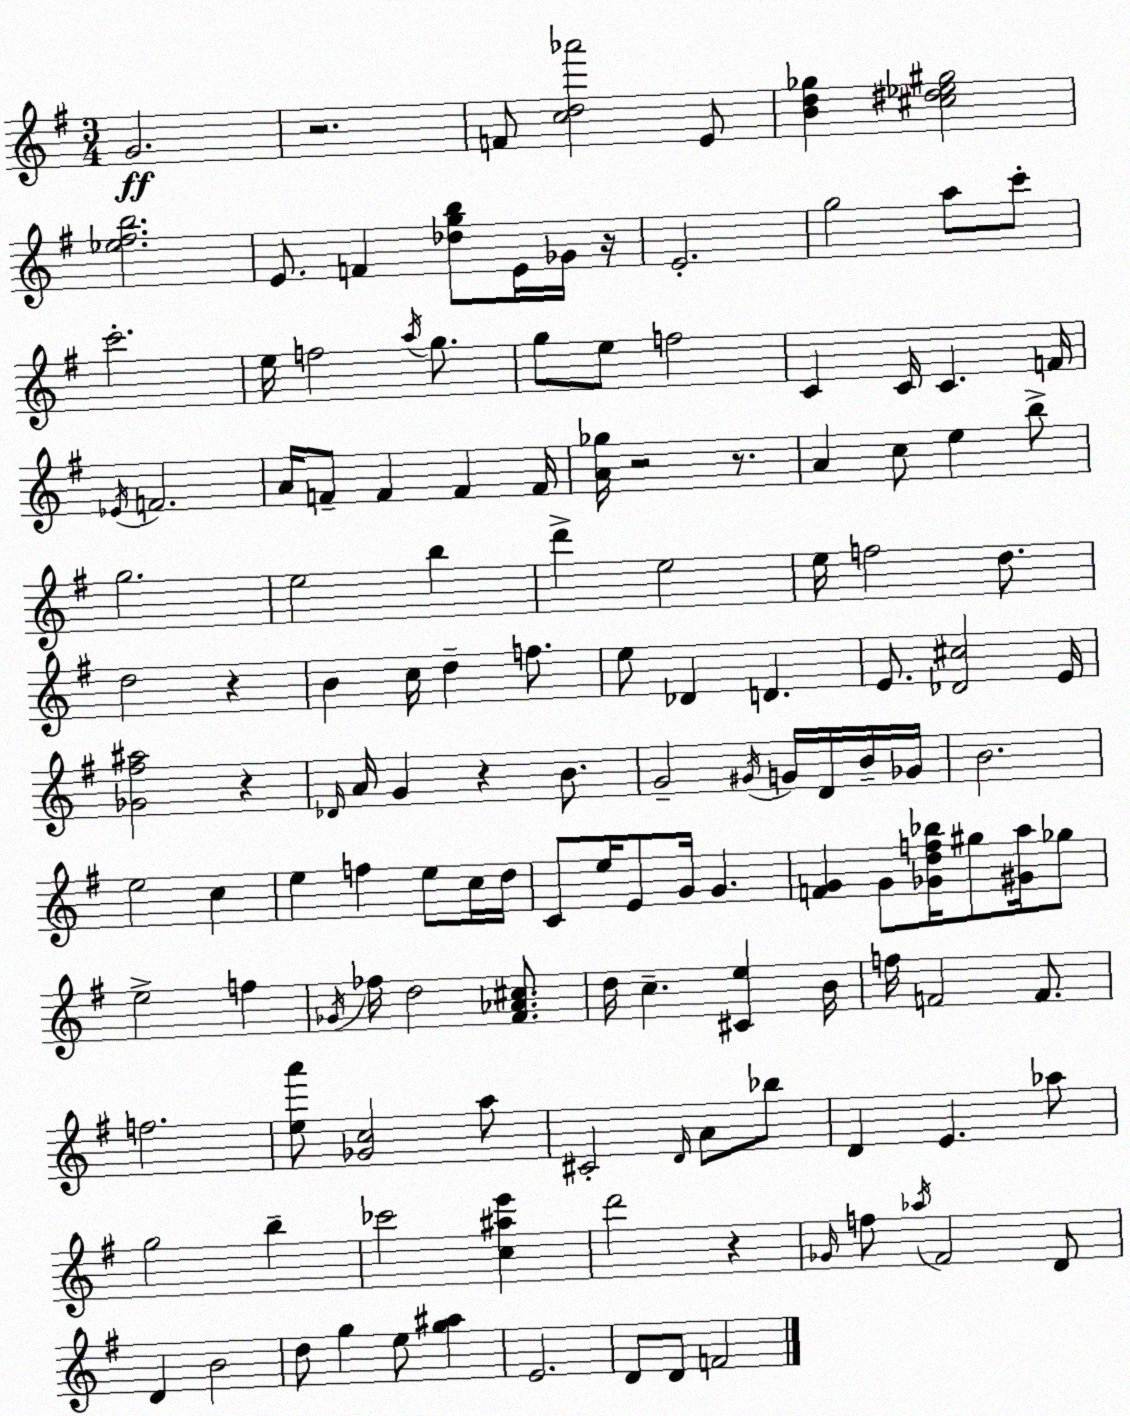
X:1
T:
M:3/4
L:1/8
K:G
!ff!G6 | z6 | =F [cd_a']4 E | [Bd_g]2 [^c^d_e^g]4 |
[_efb]6 | E3/2 =F2 [_dgb] E/2 _G/2 z/2 | .E6 | g4 a .c' |
.c'6 | e/2 =f4 {/a/2} g3/2 | g e =f4 | C2 C/2 C3 =F/2 |
{/_E/2} =F6 | A/2 !tenuto!=F =F2 =F2 =F/2 | [A_g]/2 z4 z3/2 | A2 c e2 !accent!b |
g6 | e4 b2 | !accent!d'2 e4 | e/2 =f4 d3/2 |
d4 z2 | B2 c/2 !tenuto!d2 =f3/2 | e _D2 =D3 | E3/2 [_D^c]4 E/2 |
[_Gf^a]4 z2 | {_D/2} A/2 G2 z2 B3/2 | !tenuto!G4 {/^G/2} =G/2 D/2 !tenuto!B/2 _G/2 | B6 |
e4 c2 | e2 =f2 e c/2 d/2 | C e/2 E G/2 G3 | [=FG]2 G [_Gd=f_b]/2 ^g [^Ga]/2 _g |
!accent!e4 =f2 | {/_G/2} _f/2 d4 [^F_A^c]3/2 | d/2 !tenuto!c3 [^Ce]2 B/2 | =f/2 =F4 =F3/2 |
=f6 | [ea'] [_Gc]4 a | .^C4 {D/2} A _b | D2 E3 _a |
g4 !tenuto!b2 | _c'4 [=c^ae']2 | d'4 z2 | {_G/2} =f {/_a/2} ^F4 D |
D2 B4 | d g2 e [g^a]2 | E6 | D D =F4 |]